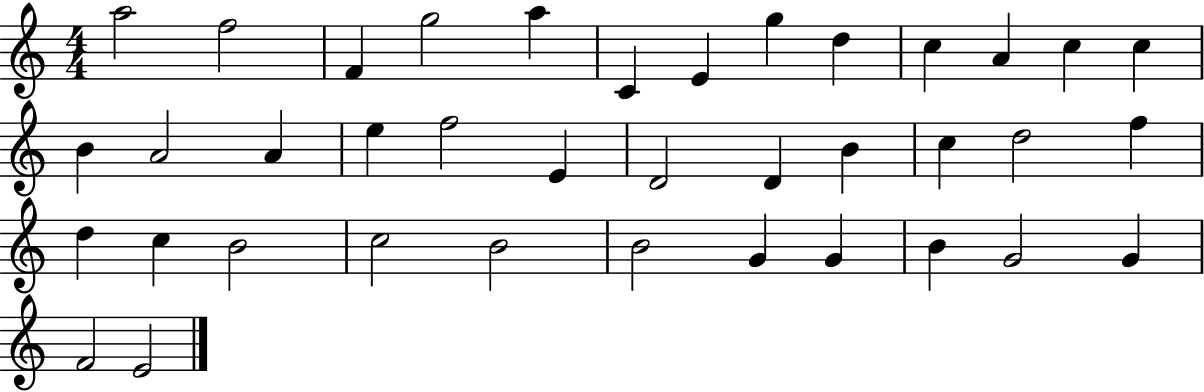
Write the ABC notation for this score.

X:1
T:
M:4/4
L:1/8
K:C
a4 f4 | F2 g4 a2 | C2 E2 g2 d2 | c2 A2 c2 c2 |
B2 A4 A2 | e2 f4 E2 | D4 D2 B2 | c2 d4 f2 |
d2 c2 B4 | c4 B4 | B4 G2 G2 | B2 G4 G2 |
F4 E4 |]